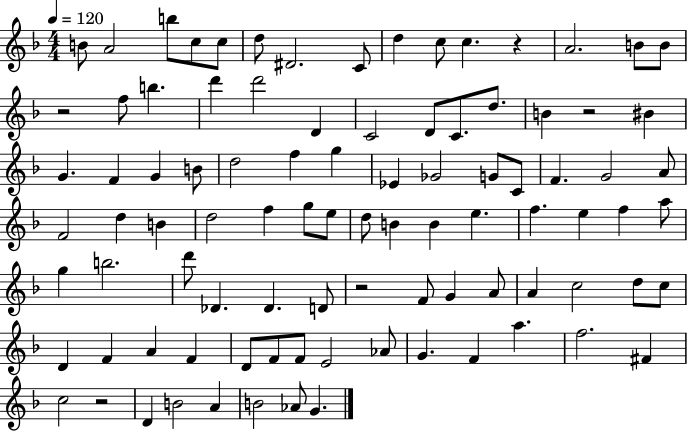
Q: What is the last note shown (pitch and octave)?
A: G4